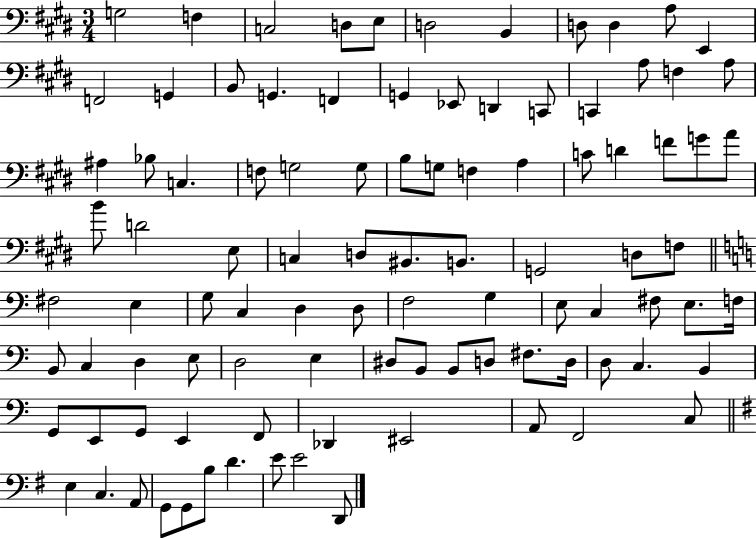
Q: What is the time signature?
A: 3/4